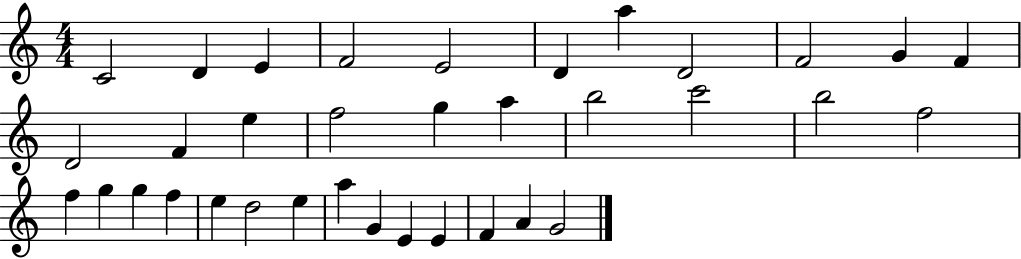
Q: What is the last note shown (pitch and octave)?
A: G4